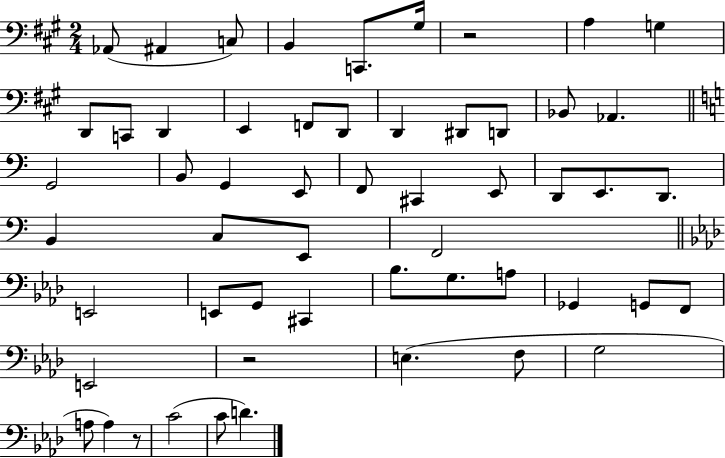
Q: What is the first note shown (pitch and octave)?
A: Ab2